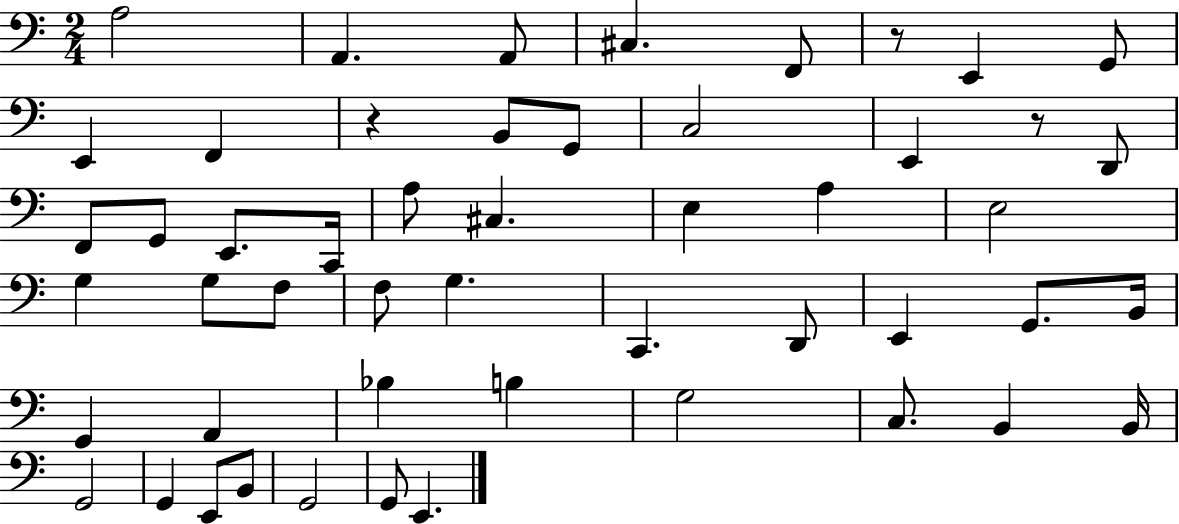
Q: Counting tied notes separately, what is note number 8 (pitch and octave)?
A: E2